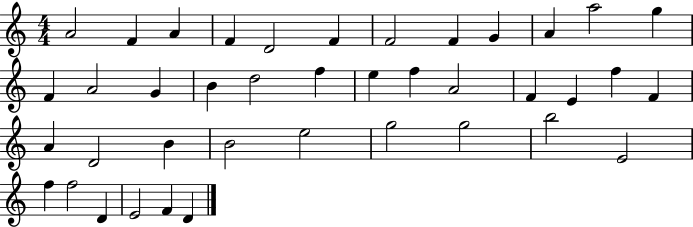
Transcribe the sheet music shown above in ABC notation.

X:1
T:
M:4/4
L:1/8
K:C
A4 F2 A2 | F2 D4 F2 | F4 F2 G2 | A2 a4 g2 |
F2 A4 G2 | B2 d4 f2 | e2 f2 A4 | F2 E2 f2 F2 |
A2 D4 B2 | B4 e4 | g4 g4 | b4 E4 |
f2 f4 D2 | E4 F2 D2 |]